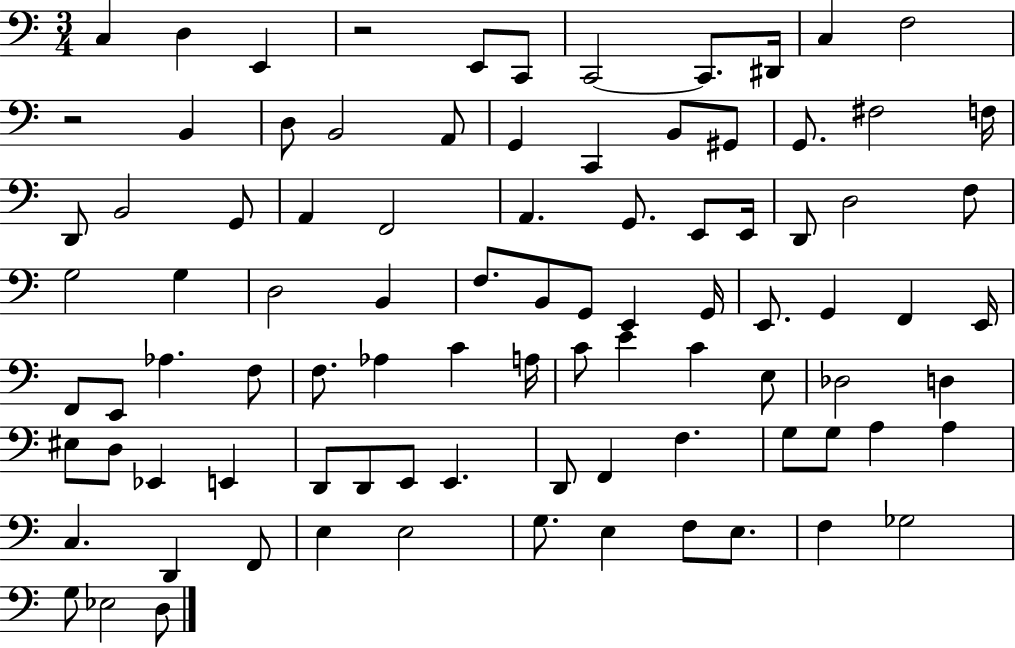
{
  \clef bass
  \numericTimeSignature
  \time 3/4
  \key c \major
  c4 d4 e,4 | r2 e,8 c,8 | c,2~ c,8. dis,16 | c4 f2 | \break r2 b,4 | d8 b,2 a,8 | g,4 c,4 b,8 gis,8 | g,8. fis2 f16 | \break d,8 b,2 g,8 | a,4 f,2 | a,4. g,8. e,8 e,16 | d,8 d2 f8 | \break g2 g4 | d2 b,4 | f8. b,8 g,8 e,4 g,16 | e,8. g,4 f,4 e,16 | \break f,8 e,8 aes4. f8 | f8. aes4 c'4 a16 | c'8 e'4 c'4 e8 | des2 d4 | \break eis8 d8 ees,4 e,4 | d,8 d,8 e,8 e,4. | d,8 f,4 f4. | g8 g8 a4 a4 | \break c4. d,4 f,8 | e4 e2 | g8. e4 f8 e8. | f4 ges2 | \break g8 ees2 d8 | \bar "|."
}